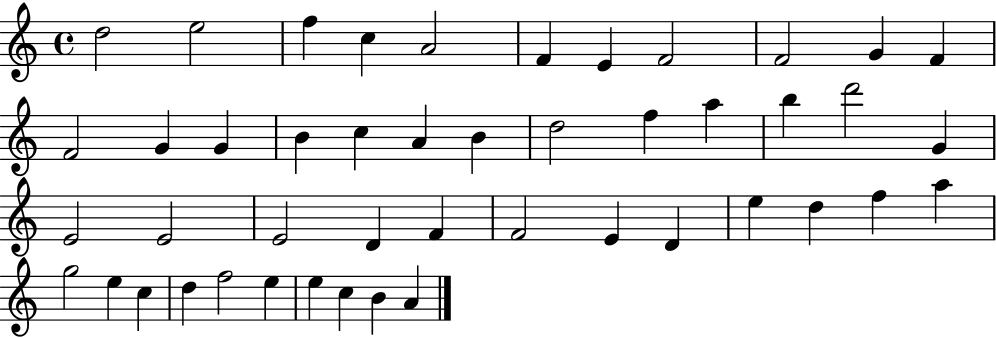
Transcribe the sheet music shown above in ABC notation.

X:1
T:
M:C
L:1/8
K:C
d4 e4 | f2 c2 A4 | F2 E2 F4 | F4 G2 F2 |
F4 G2 G2 | B2 c2 A2 B2 | d4 f2 a2 | b2 d'4 G2 |
E4 E4 | E4 D2 F2 | F4 E2 D2 | e2 d2 f2 a2 |
g4 e2 c2 | d2 f4 e2 | e2 c2 B2 A2 |]